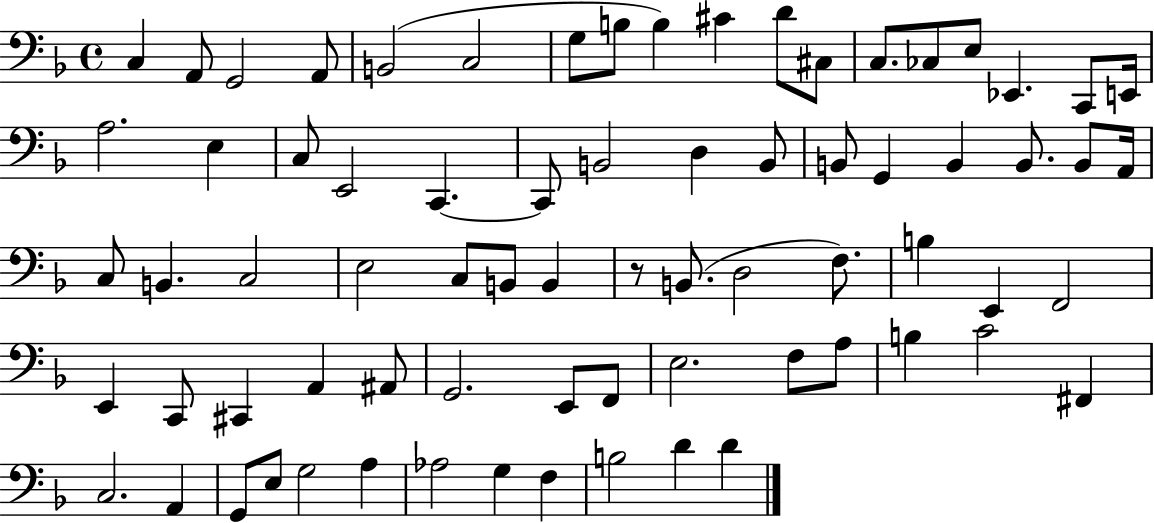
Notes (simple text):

C3/q A2/e G2/h A2/e B2/h C3/h G3/e B3/e B3/q C#4/q D4/e C#3/e C3/e. Cb3/e E3/e Eb2/q. C2/e E2/s A3/h. E3/q C3/e E2/h C2/q. C2/e B2/h D3/q B2/e B2/e G2/q B2/q B2/e. B2/e A2/s C3/e B2/q. C3/h E3/h C3/e B2/e B2/q R/e B2/e. D3/h F3/e. B3/q E2/q F2/h E2/q C2/e C#2/q A2/q A#2/e G2/h. E2/e F2/e E3/h. F3/e A3/e B3/q C4/h F#2/q C3/h. A2/q G2/e E3/e G3/h A3/q Ab3/h G3/q F3/q B3/h D4/q D4/q